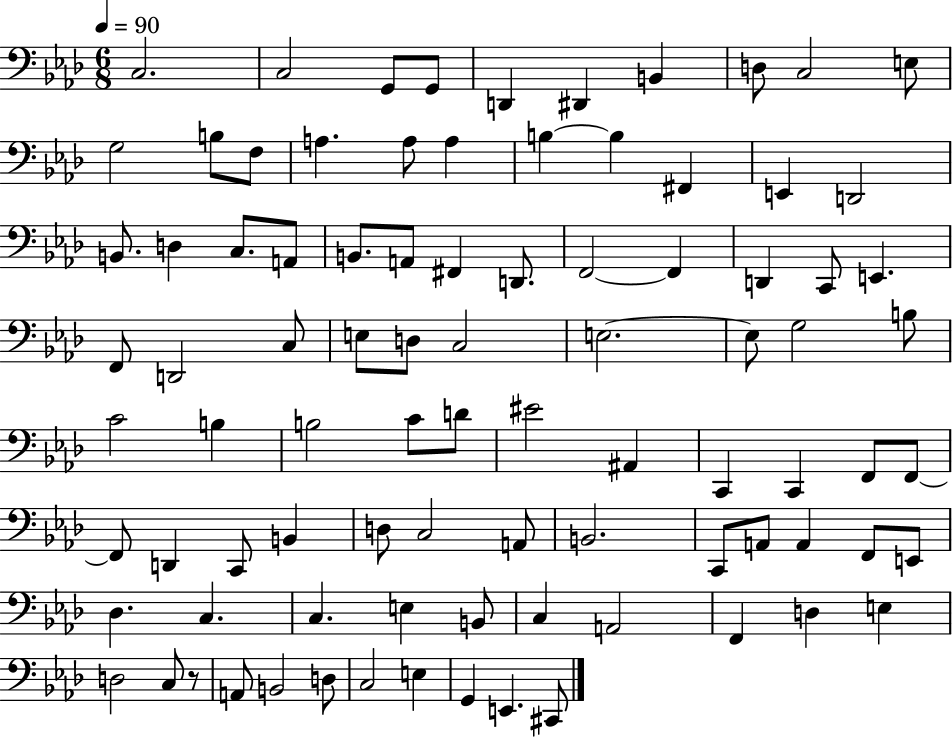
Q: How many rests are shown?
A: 1